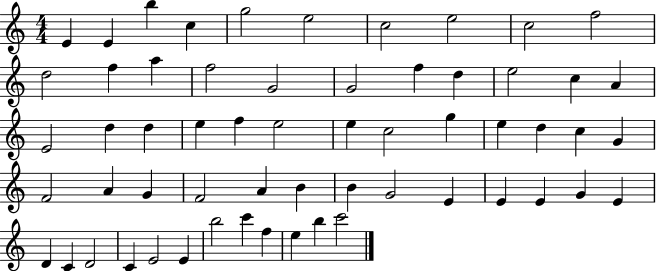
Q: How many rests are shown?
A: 0